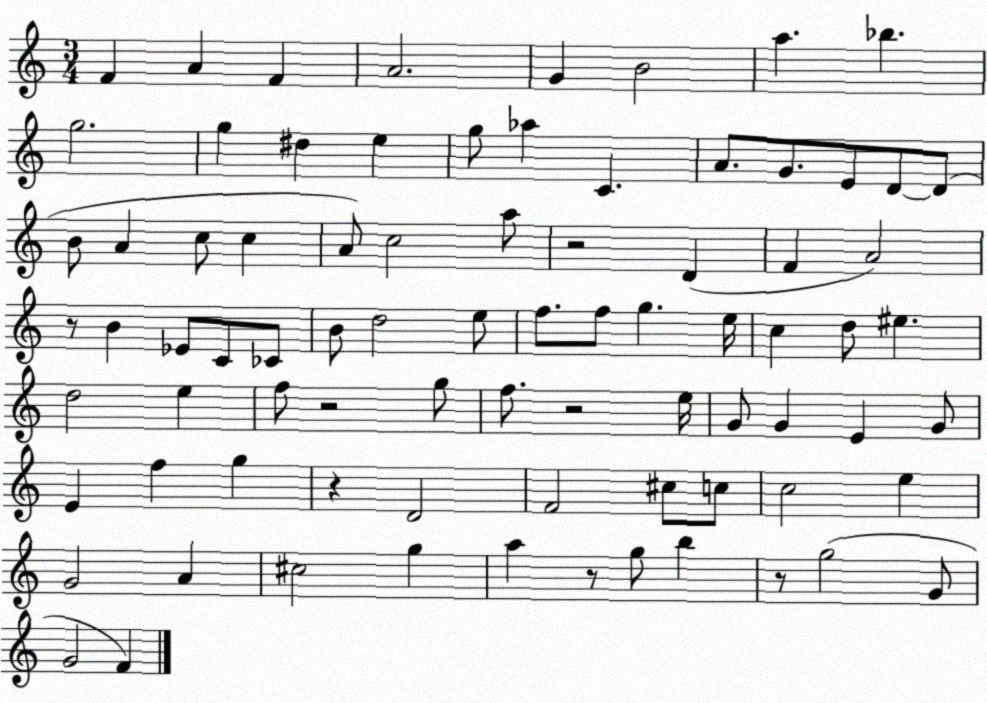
X:1
T:
M:3/4
L:1/8
K:C
F2 A2 F2 | A6 | G2 B4 | a3 _b3 |
g6 | g2 ^d2 e2 | g _a2 C3 | A3/2 G3/2 E D- (D |
B A2 c c2 | A) c4 a | z4 (D2 | F2 A4) |
z B2 _E C _C | B d4 e | f3/2 f g3 e/2 | c2 d ^e3 |
d4 e2 | f z4 g | f3/2 z4 e/2 | G G2 E2 G |
E2 f2 g2 | z2 D4 | F4 ^c =c | c4 e2 |
G4 A2 | ^c4 g2 | a2 z g b2 | z (g4 G |
G4 F2) |]